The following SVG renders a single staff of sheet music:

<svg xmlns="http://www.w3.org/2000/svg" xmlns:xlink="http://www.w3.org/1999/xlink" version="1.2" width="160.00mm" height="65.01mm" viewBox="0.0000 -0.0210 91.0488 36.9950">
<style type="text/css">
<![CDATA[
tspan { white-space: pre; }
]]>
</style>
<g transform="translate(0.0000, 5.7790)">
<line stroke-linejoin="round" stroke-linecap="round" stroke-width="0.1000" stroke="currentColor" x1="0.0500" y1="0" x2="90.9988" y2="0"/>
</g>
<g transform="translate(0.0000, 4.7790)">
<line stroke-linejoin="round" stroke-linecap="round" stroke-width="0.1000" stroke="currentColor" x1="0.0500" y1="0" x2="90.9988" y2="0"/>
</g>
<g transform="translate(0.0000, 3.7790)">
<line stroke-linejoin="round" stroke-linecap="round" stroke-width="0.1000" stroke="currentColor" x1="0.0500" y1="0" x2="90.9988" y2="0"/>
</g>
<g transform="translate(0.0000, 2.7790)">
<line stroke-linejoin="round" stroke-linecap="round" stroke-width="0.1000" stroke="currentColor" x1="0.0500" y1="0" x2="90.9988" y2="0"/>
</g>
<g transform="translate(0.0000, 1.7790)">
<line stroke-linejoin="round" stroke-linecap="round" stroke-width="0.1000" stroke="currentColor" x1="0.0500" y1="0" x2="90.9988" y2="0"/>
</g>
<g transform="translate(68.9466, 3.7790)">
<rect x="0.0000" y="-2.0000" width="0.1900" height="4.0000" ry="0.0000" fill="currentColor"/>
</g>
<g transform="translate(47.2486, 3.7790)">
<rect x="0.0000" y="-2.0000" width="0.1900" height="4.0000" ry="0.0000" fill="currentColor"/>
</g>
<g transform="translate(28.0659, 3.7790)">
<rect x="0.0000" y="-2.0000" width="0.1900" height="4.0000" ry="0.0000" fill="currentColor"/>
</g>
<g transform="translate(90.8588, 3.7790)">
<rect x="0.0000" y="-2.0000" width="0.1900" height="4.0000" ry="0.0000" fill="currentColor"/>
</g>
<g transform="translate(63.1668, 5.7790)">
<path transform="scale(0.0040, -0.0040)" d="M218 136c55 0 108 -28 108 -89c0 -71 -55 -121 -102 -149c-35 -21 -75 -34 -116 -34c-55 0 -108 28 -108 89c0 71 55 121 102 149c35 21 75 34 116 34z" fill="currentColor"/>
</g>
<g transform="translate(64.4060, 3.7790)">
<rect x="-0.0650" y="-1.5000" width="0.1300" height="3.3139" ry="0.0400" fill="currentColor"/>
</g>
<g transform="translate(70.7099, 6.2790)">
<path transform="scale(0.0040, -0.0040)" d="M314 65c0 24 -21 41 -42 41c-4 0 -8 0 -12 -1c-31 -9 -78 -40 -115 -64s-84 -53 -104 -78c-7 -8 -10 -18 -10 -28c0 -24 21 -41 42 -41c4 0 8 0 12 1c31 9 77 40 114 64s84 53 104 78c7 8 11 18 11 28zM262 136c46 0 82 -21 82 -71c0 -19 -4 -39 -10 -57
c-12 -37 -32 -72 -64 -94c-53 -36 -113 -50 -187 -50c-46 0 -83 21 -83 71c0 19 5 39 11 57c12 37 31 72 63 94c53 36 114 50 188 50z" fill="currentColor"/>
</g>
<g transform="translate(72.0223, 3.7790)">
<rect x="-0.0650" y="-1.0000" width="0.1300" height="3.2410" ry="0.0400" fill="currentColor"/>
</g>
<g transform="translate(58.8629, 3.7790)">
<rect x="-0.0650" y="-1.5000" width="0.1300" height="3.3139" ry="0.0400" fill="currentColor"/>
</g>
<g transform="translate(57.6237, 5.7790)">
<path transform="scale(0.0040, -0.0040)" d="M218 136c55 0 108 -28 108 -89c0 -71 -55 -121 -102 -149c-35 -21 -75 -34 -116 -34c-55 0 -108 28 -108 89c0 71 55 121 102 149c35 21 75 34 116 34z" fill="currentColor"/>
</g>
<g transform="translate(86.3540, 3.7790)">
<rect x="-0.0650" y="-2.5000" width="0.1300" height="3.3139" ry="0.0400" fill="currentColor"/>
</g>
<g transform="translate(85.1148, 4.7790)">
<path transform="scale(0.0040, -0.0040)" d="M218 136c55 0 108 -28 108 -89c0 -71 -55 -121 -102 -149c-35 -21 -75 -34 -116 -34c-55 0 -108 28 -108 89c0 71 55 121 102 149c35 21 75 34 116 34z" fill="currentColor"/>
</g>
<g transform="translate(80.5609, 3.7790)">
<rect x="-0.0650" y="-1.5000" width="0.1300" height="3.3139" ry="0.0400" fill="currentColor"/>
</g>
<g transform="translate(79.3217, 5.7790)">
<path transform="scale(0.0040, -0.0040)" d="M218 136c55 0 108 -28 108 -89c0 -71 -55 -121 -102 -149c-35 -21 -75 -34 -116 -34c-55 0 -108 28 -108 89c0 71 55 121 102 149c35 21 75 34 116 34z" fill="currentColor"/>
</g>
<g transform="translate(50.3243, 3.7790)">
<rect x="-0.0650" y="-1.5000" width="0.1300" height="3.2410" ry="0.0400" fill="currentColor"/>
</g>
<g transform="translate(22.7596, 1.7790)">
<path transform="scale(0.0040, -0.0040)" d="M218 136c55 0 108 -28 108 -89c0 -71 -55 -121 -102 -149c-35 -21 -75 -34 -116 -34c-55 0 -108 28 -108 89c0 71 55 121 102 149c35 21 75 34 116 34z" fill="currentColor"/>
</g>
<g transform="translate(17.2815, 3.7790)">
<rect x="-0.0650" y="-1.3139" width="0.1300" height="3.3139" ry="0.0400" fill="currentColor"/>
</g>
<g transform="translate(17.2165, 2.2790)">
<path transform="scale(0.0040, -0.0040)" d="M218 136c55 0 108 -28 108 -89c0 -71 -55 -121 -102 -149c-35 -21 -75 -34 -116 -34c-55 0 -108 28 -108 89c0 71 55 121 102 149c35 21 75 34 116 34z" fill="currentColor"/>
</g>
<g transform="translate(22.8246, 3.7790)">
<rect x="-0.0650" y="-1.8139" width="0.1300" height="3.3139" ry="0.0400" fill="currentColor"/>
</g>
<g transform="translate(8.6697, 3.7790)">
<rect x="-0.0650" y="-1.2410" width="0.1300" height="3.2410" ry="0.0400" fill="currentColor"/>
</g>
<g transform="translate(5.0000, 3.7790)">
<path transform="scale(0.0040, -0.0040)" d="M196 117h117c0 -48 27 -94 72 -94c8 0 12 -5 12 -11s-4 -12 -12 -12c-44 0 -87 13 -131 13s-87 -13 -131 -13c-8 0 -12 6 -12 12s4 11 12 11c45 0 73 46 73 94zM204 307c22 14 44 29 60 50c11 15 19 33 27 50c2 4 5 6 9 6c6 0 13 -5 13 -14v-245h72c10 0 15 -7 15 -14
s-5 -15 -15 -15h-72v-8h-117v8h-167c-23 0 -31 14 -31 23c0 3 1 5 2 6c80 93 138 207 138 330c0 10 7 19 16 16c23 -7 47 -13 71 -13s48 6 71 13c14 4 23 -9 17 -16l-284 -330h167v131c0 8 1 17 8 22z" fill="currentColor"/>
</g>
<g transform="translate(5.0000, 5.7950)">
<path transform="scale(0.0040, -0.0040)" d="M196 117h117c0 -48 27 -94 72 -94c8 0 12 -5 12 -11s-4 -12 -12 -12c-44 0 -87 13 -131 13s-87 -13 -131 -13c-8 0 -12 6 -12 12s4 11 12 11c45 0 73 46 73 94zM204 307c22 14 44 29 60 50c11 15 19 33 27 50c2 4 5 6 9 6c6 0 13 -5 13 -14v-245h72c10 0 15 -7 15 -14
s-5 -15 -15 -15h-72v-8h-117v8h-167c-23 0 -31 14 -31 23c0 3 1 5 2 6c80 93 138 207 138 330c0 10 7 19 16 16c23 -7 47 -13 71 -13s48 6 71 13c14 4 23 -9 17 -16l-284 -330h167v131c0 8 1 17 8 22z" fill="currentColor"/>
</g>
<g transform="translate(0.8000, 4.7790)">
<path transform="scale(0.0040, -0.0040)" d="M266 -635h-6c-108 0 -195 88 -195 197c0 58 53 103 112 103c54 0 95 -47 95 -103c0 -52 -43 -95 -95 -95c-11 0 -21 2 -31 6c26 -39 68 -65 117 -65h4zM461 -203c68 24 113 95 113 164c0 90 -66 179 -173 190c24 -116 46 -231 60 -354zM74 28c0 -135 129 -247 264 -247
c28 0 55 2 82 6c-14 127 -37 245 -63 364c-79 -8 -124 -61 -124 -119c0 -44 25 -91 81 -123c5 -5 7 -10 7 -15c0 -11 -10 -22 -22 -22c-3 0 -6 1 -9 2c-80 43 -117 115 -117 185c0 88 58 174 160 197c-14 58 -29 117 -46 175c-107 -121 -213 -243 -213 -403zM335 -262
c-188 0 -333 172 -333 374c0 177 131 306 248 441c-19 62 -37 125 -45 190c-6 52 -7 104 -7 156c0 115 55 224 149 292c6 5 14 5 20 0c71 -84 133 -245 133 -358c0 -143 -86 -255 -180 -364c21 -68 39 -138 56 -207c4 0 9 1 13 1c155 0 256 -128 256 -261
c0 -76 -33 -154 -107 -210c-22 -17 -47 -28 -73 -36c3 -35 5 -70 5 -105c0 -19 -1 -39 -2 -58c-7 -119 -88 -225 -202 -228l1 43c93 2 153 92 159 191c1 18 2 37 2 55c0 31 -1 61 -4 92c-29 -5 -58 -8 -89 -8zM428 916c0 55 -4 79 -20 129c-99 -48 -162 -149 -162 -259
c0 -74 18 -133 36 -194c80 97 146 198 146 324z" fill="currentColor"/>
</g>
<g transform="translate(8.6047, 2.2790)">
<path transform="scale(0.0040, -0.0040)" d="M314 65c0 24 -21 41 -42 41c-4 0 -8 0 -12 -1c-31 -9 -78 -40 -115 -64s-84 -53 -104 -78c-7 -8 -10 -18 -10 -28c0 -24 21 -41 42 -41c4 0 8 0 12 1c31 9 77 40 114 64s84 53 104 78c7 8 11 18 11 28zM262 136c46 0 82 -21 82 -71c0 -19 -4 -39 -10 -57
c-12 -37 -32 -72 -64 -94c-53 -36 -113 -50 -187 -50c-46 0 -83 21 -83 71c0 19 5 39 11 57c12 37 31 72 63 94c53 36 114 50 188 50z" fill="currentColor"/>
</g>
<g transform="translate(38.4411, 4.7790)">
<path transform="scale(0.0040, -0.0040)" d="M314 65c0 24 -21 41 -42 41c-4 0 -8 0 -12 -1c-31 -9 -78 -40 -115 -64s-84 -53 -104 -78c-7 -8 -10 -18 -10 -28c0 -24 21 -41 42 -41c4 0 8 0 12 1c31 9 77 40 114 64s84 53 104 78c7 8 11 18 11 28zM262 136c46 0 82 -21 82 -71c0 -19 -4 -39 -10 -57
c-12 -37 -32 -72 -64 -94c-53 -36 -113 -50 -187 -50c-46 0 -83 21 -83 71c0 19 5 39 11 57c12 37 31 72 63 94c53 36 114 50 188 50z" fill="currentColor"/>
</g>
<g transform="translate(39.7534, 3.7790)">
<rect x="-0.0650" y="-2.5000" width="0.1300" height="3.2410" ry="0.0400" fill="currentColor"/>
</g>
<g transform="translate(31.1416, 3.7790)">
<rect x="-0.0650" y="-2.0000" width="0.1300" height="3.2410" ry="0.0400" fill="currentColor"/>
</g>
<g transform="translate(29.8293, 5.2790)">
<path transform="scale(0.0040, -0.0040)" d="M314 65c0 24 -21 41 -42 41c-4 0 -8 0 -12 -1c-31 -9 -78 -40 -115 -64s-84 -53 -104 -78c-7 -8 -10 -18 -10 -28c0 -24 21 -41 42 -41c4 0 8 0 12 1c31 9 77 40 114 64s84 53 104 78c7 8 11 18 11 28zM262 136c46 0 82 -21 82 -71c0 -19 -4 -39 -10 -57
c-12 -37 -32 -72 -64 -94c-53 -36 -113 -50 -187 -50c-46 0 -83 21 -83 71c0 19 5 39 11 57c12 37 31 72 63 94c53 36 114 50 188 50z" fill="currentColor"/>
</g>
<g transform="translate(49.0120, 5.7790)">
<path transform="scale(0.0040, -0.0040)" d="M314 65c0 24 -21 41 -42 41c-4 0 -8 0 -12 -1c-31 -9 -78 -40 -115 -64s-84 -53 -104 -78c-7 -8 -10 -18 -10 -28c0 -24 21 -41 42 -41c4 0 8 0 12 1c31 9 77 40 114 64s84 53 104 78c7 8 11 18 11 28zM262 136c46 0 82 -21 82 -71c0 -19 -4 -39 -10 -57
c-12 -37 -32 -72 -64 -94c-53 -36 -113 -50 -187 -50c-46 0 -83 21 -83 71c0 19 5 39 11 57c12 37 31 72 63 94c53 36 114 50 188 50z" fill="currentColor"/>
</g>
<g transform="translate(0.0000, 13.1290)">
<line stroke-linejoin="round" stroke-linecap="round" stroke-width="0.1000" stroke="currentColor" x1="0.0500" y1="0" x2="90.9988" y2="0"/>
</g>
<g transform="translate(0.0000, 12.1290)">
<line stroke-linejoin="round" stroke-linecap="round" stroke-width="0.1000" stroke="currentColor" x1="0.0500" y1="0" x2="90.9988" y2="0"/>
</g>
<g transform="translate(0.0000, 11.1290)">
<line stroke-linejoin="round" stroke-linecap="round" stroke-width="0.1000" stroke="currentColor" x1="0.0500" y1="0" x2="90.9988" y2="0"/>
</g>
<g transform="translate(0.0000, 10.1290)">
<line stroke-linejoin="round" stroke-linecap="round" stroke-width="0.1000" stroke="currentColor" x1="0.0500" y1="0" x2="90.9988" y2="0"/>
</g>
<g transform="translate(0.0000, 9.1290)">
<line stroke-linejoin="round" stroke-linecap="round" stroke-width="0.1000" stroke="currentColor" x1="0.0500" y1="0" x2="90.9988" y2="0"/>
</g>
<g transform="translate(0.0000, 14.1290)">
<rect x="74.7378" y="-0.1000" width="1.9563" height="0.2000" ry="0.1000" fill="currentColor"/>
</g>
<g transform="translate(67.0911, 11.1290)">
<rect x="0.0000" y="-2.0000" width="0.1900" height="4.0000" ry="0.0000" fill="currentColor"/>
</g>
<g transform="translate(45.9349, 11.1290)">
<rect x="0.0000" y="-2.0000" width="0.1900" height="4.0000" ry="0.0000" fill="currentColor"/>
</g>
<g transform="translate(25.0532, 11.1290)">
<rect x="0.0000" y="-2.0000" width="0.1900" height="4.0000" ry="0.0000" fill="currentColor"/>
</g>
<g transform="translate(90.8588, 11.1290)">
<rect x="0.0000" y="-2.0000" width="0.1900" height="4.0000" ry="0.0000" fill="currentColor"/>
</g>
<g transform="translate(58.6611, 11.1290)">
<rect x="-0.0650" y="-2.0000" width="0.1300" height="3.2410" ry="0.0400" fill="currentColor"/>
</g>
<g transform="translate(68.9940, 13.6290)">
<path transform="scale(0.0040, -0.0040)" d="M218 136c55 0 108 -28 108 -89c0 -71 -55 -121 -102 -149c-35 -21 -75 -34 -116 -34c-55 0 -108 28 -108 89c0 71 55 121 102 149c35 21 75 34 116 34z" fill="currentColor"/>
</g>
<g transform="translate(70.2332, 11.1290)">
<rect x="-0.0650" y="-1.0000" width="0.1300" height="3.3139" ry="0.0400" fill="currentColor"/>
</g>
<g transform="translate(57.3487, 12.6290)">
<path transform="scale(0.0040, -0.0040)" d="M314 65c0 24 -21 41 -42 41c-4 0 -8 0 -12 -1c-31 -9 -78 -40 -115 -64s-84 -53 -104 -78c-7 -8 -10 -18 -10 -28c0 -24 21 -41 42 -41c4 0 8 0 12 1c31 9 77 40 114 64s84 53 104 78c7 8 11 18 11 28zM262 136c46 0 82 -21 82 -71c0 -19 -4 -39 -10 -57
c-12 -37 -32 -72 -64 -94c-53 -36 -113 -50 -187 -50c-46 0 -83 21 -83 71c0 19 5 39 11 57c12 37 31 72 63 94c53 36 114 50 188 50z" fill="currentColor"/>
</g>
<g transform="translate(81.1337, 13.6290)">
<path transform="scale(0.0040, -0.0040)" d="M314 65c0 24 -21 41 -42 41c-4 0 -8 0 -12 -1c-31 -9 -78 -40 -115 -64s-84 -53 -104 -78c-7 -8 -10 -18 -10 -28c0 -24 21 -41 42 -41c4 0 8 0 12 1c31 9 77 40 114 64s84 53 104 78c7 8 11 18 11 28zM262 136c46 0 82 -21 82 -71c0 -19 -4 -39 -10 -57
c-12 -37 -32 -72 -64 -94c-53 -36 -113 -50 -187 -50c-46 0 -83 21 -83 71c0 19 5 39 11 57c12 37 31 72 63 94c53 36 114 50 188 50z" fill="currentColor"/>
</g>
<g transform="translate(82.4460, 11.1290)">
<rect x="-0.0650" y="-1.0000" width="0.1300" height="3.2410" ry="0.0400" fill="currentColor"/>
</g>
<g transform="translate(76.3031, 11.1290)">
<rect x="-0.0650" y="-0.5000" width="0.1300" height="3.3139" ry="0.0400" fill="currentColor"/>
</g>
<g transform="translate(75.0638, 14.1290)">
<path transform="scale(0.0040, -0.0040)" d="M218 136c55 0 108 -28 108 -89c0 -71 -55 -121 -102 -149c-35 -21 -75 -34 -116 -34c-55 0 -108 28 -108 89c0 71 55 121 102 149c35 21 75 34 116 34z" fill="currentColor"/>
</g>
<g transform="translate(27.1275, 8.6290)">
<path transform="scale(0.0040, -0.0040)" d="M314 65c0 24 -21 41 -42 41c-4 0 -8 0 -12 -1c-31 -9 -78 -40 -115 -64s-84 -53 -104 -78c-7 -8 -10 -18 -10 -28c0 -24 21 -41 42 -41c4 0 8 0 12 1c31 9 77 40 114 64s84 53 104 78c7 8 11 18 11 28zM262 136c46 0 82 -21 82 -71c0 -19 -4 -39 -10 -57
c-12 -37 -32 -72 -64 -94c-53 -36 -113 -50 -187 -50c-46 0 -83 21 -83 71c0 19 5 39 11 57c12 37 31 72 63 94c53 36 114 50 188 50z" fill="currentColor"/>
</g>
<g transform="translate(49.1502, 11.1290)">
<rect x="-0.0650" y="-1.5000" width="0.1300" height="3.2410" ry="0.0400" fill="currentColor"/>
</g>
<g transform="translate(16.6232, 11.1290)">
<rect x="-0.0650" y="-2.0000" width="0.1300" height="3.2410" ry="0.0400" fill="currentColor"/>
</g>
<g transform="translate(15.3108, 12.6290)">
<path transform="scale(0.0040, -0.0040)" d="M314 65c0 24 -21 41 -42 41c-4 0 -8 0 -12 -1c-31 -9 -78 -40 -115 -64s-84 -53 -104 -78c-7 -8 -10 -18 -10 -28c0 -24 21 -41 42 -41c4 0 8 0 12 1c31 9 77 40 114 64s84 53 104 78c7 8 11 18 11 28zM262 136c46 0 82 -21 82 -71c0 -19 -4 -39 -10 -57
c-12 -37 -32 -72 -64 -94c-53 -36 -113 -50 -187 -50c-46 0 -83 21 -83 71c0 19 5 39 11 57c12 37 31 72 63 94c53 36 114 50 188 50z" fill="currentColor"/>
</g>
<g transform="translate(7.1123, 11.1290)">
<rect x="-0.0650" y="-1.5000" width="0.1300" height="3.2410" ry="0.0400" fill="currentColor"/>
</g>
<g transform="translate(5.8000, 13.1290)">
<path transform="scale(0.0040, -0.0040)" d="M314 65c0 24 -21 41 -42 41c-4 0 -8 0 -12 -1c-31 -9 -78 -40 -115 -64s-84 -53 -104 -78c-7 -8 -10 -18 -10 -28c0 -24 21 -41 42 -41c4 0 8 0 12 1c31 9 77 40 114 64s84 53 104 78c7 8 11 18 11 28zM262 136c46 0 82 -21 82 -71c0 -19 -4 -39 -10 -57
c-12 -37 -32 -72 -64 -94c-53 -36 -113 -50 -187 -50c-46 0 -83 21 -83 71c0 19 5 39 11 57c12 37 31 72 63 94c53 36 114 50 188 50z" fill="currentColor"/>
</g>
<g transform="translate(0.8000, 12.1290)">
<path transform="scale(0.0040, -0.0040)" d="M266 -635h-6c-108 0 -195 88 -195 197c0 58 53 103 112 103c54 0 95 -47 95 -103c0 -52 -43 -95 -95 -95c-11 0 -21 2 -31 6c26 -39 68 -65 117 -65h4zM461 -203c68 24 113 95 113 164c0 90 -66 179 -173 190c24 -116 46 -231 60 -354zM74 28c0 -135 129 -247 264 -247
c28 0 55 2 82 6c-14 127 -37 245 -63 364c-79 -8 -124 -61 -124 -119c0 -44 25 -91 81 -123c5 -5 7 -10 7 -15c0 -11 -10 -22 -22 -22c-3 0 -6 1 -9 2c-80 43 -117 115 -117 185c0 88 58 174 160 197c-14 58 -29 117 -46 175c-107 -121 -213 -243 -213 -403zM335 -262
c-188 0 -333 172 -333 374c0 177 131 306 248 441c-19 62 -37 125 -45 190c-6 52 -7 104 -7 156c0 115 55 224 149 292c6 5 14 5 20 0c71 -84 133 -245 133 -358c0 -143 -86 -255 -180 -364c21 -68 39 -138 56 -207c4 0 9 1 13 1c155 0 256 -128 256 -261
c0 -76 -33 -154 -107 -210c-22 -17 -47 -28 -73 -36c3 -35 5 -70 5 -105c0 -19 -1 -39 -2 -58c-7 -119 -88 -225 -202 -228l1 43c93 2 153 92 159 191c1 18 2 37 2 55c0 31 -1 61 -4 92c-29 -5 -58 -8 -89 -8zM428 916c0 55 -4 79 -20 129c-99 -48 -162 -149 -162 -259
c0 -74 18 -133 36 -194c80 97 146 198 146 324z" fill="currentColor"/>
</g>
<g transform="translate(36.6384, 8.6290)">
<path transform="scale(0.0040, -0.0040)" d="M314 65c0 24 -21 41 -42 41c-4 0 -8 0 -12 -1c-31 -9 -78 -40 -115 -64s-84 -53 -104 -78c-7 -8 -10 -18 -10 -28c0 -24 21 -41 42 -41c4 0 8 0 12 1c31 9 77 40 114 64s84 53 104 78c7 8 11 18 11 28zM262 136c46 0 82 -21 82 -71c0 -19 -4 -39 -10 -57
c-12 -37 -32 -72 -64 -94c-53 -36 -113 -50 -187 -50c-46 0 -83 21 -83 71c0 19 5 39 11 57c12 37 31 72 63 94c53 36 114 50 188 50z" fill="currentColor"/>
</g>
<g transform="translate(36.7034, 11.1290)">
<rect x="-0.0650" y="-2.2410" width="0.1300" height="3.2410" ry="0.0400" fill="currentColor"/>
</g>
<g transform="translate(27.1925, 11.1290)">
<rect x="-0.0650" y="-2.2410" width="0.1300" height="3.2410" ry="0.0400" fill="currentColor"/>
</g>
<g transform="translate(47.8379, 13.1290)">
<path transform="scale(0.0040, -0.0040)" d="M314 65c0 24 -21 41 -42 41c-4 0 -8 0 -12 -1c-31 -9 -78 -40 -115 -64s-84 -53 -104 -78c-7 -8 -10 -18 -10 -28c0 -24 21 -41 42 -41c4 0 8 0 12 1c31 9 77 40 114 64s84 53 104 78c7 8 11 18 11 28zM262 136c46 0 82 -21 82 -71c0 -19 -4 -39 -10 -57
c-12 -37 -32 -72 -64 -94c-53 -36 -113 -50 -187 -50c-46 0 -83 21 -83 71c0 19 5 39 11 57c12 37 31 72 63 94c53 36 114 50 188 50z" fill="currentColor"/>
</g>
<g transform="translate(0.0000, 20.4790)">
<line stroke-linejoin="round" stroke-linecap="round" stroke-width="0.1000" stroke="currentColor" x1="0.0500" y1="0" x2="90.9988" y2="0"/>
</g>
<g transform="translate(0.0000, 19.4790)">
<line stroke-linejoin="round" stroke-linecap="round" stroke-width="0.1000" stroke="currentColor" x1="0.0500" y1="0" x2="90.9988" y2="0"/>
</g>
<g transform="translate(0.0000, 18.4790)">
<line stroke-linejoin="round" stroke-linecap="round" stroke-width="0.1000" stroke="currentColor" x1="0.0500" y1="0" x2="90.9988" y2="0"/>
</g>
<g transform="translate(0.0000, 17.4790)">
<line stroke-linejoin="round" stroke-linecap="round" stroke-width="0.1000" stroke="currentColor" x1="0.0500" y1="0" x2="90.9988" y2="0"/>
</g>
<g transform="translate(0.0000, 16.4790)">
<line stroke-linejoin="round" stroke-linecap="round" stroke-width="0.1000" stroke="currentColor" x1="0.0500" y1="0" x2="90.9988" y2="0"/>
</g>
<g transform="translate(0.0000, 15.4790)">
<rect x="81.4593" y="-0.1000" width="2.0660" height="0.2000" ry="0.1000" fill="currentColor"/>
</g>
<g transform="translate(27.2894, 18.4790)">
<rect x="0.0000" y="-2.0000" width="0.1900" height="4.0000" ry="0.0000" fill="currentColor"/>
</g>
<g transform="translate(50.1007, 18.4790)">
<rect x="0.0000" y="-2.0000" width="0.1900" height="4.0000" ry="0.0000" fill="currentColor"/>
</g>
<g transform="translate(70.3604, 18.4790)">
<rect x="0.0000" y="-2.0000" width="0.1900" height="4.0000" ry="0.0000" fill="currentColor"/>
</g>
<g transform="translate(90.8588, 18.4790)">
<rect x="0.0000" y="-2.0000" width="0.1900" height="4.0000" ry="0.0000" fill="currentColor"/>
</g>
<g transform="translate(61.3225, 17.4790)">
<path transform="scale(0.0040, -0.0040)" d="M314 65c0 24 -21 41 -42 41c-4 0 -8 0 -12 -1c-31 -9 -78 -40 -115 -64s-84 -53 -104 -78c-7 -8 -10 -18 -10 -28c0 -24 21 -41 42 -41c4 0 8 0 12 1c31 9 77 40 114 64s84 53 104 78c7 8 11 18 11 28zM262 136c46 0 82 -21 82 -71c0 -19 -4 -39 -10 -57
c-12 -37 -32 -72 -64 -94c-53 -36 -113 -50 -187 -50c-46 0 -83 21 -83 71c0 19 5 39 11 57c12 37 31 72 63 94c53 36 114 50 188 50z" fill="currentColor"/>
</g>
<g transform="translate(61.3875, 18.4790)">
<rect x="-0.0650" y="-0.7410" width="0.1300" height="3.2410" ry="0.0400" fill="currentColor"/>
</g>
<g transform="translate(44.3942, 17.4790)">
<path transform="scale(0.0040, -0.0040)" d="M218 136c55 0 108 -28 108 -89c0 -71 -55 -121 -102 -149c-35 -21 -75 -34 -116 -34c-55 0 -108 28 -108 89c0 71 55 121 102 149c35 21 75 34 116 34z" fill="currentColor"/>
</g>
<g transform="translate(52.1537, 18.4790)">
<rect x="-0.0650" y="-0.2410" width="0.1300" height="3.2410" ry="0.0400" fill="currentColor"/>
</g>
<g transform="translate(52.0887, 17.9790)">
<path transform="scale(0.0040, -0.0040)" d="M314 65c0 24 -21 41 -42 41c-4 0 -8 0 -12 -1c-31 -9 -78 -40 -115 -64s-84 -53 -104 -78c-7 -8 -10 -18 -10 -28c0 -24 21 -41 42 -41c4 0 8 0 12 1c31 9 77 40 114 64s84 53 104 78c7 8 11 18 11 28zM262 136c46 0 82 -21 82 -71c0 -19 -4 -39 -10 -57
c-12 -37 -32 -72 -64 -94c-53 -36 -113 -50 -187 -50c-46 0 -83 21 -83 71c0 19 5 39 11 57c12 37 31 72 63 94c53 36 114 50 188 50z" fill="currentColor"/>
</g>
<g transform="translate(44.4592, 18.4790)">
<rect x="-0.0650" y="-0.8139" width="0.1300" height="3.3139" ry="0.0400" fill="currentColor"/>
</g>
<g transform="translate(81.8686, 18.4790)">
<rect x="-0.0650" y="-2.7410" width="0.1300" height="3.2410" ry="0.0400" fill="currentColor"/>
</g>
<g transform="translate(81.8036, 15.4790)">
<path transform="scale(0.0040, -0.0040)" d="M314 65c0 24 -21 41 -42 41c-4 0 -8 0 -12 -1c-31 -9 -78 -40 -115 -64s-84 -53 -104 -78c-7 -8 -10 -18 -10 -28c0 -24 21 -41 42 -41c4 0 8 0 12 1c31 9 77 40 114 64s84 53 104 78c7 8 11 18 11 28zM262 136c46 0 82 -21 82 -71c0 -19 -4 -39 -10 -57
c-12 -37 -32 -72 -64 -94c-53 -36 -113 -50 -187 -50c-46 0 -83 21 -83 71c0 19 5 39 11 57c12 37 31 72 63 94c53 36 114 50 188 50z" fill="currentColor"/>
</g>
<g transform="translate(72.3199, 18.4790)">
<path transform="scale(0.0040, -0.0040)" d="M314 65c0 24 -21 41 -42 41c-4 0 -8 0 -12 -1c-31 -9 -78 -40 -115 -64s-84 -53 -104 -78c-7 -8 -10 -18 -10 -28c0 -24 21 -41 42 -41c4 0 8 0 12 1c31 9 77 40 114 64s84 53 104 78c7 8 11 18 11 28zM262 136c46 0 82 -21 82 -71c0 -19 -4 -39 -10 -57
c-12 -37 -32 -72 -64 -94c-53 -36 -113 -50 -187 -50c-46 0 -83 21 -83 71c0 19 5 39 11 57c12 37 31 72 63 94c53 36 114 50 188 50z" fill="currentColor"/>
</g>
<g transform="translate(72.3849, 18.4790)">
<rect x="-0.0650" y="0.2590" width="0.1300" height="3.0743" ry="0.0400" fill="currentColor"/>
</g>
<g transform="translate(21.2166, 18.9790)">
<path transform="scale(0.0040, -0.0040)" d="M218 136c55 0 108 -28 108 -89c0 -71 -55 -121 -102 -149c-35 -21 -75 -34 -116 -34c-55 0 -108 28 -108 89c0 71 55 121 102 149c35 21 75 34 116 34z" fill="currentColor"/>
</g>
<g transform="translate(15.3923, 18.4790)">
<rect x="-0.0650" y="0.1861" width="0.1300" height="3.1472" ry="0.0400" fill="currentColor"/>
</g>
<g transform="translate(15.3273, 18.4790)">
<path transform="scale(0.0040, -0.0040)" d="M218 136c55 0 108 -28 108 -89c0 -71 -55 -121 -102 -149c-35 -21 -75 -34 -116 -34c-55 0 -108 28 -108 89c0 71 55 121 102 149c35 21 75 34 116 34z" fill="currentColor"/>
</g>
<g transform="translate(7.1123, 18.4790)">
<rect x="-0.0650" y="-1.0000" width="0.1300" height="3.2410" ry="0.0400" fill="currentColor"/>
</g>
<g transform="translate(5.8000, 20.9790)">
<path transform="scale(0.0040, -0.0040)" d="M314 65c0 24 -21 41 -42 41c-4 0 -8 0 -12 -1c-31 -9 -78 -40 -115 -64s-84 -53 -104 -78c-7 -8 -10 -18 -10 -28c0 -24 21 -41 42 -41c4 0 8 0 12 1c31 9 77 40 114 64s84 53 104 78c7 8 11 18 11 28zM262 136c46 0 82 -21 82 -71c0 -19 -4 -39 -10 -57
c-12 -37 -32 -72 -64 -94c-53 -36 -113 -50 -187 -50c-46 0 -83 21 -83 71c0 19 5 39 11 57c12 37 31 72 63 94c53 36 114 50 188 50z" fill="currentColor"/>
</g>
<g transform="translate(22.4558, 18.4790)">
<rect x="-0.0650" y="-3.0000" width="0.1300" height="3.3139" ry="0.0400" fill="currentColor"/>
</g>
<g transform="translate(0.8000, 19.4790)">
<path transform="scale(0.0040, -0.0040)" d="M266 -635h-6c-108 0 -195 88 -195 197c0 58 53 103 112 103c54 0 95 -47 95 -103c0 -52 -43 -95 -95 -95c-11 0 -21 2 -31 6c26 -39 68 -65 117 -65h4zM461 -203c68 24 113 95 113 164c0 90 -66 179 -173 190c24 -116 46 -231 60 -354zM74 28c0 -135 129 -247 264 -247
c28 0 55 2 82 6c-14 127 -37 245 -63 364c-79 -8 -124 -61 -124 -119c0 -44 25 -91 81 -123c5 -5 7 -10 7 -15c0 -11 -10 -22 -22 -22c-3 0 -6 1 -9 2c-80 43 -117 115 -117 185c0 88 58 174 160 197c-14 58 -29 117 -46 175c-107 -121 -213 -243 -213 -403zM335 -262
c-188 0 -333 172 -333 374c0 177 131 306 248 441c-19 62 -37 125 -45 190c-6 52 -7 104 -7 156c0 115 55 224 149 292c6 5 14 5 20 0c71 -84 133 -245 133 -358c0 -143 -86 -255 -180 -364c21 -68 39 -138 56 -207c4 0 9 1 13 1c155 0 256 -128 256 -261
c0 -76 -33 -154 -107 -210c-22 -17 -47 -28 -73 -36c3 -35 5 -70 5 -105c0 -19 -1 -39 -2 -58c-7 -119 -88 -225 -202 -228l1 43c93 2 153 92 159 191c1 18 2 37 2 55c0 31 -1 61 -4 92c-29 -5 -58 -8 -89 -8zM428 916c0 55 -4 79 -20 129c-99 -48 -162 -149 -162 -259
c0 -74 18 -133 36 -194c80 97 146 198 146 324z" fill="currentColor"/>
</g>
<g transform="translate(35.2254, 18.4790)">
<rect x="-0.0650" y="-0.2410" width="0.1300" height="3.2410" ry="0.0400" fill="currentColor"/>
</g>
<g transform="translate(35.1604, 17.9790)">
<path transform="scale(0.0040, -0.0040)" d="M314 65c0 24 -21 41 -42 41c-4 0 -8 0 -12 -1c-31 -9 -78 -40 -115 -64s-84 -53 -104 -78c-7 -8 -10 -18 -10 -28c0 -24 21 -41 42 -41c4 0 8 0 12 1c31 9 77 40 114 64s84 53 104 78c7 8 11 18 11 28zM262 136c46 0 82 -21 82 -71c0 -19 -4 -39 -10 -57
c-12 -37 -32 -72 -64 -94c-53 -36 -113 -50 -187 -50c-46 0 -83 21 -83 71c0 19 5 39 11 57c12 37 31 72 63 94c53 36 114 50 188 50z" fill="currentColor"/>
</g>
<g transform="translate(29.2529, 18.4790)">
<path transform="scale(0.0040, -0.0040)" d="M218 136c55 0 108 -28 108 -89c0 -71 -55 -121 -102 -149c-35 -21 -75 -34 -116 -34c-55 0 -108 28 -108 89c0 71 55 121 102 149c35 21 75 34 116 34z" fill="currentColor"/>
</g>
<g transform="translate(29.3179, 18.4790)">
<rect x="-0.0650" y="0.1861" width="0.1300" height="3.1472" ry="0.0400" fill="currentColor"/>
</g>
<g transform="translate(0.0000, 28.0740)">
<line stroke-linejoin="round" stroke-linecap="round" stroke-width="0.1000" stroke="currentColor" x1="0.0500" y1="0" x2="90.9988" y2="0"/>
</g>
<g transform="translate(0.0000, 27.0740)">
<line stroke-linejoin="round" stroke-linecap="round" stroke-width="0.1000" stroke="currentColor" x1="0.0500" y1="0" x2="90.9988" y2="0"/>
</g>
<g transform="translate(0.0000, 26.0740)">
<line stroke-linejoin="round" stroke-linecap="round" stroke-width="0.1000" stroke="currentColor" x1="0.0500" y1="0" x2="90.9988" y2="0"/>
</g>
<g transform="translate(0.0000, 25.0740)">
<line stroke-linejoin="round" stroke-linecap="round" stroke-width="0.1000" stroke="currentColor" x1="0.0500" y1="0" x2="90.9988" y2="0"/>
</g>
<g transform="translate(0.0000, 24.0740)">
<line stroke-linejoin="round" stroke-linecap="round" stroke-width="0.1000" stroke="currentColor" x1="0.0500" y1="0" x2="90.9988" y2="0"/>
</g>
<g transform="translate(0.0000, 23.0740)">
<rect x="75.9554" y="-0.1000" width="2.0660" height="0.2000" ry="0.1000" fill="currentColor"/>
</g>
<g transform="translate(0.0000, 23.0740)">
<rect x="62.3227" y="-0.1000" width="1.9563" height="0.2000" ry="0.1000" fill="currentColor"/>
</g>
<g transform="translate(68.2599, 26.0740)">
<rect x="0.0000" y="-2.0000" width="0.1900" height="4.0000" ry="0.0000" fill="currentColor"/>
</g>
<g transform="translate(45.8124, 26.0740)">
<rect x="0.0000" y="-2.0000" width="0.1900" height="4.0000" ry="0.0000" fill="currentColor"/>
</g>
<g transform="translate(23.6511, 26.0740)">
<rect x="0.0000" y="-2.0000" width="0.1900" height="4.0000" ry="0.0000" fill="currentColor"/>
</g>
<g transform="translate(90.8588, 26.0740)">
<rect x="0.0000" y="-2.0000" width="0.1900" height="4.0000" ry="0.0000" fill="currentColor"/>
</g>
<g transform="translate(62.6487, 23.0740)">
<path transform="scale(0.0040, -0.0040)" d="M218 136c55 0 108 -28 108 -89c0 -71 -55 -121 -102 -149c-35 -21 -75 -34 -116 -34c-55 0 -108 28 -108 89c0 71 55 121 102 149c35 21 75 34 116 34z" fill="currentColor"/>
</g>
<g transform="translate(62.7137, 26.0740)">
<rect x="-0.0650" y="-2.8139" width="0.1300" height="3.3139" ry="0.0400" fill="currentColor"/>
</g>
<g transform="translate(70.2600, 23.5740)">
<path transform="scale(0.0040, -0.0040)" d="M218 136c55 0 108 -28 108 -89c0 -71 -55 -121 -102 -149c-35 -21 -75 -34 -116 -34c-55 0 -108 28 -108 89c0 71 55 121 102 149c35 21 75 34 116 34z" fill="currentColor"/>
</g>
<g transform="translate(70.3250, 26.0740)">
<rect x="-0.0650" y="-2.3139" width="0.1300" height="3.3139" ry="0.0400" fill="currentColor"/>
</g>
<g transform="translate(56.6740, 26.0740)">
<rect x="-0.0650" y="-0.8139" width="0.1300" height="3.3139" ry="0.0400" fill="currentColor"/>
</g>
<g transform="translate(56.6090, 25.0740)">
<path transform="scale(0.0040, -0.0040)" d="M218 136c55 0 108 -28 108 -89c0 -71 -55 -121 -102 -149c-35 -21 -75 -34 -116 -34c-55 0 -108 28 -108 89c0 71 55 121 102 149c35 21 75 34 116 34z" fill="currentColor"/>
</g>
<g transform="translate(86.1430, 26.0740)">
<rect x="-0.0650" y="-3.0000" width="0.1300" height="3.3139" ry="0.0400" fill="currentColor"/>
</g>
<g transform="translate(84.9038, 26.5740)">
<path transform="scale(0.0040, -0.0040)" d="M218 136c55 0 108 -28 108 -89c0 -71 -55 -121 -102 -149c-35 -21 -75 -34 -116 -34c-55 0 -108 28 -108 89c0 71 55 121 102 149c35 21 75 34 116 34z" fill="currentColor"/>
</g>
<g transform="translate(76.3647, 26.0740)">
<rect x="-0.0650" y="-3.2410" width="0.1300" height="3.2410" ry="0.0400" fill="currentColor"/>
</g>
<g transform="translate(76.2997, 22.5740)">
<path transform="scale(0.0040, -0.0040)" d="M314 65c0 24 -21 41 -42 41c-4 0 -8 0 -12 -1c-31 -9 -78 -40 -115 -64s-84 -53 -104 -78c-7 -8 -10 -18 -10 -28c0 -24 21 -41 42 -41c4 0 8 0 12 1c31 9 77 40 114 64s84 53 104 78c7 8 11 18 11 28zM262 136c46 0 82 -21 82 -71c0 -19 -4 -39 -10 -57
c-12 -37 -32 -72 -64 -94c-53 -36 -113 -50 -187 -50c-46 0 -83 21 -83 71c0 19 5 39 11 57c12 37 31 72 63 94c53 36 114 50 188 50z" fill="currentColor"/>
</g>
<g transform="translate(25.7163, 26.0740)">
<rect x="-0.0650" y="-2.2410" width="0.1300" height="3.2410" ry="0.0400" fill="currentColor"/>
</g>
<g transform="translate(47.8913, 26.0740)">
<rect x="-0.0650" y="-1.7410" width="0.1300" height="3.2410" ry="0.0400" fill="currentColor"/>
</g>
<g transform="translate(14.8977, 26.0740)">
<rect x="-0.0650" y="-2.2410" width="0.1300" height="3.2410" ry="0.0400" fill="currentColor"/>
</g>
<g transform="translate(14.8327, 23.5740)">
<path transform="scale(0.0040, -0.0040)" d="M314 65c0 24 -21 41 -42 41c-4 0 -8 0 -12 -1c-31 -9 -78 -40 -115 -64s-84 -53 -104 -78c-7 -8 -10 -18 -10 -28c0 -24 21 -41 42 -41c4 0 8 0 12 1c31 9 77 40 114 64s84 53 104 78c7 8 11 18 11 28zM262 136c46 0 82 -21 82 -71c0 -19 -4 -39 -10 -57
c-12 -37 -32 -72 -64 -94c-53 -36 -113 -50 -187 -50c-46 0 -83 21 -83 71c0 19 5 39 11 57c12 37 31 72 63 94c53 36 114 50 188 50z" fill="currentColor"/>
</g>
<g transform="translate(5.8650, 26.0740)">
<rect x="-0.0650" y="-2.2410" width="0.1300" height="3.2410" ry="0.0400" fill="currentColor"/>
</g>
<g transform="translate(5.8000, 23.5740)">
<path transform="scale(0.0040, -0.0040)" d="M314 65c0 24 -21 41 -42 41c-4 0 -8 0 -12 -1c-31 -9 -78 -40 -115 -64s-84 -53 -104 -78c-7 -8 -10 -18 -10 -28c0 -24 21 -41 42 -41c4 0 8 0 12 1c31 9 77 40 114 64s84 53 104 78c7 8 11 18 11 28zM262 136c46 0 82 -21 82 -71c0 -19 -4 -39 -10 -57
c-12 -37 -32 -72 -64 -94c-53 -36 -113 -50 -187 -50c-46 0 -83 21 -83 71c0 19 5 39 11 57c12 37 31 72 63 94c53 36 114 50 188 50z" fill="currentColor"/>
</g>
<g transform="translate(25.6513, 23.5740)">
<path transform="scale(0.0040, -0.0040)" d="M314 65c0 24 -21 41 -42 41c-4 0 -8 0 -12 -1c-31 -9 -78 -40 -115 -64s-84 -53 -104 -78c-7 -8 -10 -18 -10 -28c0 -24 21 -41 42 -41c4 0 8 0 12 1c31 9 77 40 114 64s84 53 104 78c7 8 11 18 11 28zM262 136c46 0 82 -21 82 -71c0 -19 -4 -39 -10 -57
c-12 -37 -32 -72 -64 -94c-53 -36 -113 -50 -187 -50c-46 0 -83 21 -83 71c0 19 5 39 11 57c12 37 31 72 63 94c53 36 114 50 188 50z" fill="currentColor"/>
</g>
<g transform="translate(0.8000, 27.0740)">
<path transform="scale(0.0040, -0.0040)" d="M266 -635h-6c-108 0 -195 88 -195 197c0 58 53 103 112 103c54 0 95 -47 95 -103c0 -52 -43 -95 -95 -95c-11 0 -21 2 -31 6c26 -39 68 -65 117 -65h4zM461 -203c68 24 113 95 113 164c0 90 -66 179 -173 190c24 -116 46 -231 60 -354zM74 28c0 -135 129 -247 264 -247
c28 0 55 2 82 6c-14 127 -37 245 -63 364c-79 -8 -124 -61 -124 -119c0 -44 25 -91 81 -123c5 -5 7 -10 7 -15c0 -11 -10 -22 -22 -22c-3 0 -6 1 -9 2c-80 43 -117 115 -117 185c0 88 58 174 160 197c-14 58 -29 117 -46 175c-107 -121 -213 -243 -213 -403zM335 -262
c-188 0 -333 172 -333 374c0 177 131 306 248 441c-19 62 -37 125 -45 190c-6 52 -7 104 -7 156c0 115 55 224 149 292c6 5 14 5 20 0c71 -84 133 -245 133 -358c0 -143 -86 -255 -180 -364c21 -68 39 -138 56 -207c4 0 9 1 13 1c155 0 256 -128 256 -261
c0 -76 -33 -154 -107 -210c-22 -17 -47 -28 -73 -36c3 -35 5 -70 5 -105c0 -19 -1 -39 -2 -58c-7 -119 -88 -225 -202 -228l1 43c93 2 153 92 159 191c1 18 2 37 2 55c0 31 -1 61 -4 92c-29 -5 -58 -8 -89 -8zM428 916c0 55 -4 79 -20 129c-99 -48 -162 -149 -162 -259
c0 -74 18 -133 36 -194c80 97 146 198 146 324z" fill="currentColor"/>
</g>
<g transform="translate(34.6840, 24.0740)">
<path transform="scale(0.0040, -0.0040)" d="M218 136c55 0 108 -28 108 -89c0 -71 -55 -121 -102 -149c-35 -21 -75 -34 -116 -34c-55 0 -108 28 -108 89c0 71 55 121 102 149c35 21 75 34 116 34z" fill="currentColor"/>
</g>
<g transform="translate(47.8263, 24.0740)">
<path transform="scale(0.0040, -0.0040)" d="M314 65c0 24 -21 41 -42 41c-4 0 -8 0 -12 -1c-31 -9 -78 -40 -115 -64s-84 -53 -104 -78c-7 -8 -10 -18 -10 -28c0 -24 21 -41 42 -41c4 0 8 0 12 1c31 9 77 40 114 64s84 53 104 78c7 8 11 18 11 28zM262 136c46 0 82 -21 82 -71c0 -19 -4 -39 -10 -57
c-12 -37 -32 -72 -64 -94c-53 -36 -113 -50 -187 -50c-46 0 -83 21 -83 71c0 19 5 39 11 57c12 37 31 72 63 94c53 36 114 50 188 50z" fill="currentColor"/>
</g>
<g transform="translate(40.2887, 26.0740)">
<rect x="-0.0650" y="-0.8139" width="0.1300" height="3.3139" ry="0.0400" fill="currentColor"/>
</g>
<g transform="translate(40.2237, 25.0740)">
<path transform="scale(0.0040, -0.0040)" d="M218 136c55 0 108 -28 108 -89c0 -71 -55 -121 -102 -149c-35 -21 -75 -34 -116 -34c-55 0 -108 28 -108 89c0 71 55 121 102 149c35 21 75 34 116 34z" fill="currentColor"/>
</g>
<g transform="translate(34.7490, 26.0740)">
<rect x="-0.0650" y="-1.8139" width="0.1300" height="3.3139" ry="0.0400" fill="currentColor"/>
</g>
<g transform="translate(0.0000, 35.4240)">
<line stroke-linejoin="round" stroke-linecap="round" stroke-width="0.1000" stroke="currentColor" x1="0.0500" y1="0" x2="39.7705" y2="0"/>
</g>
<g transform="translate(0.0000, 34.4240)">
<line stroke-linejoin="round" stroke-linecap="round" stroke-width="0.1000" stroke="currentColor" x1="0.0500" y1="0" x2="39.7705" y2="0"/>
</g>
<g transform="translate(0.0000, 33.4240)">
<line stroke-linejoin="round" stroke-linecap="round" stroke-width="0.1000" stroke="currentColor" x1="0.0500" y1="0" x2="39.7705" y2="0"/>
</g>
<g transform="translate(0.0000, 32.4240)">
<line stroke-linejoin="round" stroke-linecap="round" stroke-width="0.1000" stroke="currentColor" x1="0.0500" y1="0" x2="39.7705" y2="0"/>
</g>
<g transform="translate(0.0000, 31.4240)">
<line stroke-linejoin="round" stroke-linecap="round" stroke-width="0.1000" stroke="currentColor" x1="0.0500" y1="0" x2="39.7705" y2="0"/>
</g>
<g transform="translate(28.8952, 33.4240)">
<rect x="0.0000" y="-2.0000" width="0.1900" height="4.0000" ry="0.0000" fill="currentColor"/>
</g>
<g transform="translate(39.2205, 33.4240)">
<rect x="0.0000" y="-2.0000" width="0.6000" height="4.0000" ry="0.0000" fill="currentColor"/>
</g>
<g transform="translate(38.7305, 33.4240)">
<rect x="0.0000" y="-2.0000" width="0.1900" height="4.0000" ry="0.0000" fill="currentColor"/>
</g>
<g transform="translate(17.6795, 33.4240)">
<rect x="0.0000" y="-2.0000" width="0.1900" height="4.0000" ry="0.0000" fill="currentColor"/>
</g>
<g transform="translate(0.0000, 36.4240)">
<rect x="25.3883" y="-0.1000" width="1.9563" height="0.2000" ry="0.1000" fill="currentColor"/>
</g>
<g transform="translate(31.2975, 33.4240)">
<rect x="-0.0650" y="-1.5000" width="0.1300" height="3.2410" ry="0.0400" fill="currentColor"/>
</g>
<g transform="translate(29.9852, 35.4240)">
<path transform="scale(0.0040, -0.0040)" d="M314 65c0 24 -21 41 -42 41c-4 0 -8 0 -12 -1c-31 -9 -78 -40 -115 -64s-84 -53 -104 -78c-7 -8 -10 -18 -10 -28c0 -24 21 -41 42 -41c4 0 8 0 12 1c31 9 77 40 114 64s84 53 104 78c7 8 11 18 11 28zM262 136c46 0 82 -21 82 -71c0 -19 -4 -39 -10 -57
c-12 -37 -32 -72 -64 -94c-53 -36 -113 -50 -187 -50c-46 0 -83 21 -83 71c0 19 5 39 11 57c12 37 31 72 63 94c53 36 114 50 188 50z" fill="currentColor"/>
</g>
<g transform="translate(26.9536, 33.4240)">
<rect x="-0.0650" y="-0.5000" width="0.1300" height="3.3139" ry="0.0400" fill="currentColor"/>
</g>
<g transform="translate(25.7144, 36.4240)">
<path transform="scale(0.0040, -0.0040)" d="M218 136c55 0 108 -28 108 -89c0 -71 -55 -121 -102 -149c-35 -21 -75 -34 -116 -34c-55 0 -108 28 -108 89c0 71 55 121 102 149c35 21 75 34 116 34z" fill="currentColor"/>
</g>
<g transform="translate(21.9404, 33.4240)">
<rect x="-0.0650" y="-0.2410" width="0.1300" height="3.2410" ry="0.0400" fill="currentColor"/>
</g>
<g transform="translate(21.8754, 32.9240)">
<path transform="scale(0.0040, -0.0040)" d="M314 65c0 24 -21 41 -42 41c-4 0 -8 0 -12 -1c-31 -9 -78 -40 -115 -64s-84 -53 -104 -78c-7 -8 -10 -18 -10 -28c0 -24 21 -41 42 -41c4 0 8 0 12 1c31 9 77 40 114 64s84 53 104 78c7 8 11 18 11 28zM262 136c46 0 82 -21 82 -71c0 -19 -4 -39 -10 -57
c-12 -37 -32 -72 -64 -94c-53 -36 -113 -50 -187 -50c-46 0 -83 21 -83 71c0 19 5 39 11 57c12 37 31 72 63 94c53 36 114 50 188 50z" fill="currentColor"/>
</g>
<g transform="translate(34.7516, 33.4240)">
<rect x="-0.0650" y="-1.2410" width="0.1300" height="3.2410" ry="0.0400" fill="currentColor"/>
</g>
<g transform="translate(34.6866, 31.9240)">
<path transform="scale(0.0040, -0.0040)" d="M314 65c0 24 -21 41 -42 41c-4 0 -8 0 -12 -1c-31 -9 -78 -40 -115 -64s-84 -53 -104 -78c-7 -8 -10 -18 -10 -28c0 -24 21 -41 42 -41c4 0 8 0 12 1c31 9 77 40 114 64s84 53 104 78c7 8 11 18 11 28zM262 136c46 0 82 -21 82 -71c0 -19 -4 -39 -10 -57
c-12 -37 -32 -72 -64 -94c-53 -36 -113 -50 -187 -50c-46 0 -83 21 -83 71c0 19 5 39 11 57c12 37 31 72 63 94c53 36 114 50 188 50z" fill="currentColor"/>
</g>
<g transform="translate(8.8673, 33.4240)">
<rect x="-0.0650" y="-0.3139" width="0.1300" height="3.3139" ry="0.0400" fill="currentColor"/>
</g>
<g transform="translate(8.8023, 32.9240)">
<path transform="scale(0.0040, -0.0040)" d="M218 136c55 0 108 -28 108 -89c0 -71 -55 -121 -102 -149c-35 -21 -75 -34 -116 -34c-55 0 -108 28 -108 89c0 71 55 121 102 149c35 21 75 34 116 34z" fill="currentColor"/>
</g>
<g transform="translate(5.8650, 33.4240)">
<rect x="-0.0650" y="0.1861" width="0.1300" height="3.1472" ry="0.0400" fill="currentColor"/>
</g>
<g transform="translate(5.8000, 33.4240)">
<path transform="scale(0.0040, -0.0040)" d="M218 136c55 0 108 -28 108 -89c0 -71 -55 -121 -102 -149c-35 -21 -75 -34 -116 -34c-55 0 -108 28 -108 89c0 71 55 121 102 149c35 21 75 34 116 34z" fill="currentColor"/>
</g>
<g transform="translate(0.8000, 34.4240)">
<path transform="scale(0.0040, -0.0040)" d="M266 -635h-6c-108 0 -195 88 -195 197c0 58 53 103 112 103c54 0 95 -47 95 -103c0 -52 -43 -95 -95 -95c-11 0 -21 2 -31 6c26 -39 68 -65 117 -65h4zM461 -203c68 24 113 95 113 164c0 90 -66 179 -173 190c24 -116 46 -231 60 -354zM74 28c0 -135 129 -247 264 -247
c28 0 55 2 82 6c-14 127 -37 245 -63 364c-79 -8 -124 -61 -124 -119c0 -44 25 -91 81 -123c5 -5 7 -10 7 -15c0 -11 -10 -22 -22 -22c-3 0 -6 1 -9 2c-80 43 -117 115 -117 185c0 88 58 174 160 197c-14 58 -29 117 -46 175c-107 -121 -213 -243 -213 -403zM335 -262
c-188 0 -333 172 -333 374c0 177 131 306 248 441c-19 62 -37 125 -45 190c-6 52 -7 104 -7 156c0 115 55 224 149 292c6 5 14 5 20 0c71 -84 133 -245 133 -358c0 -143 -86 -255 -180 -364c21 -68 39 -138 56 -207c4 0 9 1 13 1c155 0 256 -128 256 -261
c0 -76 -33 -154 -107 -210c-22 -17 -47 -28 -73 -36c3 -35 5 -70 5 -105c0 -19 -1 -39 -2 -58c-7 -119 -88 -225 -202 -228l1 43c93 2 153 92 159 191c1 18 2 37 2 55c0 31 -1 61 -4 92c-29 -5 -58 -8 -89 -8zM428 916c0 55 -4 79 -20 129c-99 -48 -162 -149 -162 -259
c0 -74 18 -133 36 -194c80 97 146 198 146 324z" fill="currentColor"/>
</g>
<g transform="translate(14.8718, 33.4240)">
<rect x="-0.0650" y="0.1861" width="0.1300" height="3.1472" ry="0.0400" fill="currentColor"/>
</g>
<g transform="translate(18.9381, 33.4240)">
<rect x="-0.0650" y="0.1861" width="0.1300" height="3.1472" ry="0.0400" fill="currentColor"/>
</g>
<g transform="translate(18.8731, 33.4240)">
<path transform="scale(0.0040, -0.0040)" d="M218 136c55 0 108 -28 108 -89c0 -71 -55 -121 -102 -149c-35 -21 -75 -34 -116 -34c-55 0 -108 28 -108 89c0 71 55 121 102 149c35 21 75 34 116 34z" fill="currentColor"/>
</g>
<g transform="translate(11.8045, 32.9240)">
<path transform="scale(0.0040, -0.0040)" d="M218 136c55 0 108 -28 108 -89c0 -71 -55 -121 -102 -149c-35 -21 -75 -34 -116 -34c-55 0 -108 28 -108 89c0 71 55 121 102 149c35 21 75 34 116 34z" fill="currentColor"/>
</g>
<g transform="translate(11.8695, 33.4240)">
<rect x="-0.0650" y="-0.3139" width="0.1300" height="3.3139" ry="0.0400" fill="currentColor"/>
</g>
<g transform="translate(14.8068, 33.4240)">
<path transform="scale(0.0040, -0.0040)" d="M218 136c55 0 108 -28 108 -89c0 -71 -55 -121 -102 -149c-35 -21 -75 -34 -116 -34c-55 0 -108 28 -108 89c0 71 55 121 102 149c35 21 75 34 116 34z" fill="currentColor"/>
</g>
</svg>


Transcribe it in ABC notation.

X:1
T:
M:4/4
L:1/8
K:C
e4 e2 f2 | F4 G4 | E4 E2 E2 | D4 E2 G2 |
E4 F4 | g4 g4 | E4 F4 | D2 C2 D4 |
D4 B2 A2 | B2 c4 d2 | c4 d4 | B4 a4 |
g4 g4 | g4 f2 d2 | f4 d2 a2 | g2 b4 A2 |
B2 c2 c2 B2 | B2 c4 C2 | E4 e4 |]